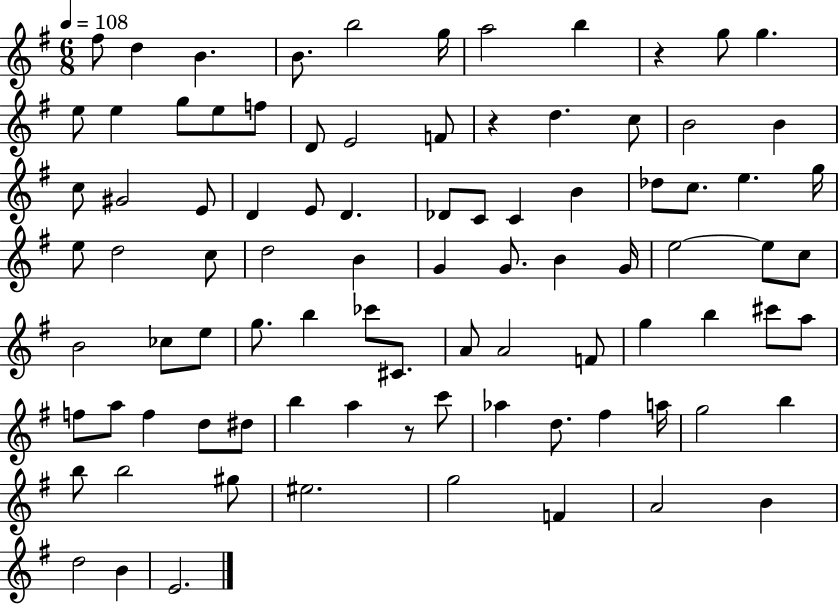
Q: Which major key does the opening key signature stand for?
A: G major